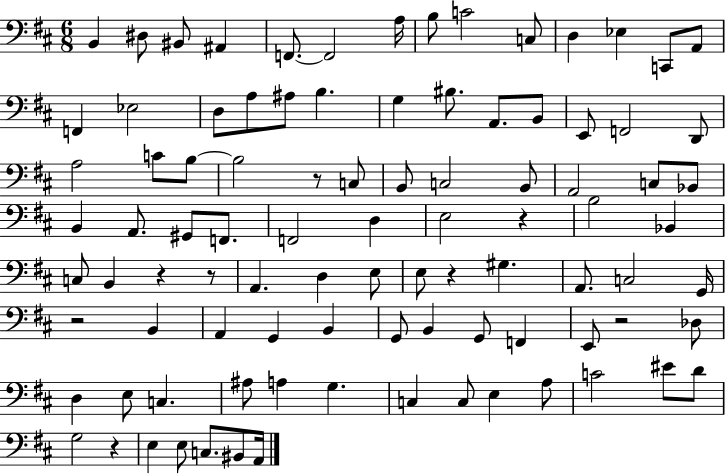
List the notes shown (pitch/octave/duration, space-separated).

B2/q D#3/e B#2/e A#2/q F2/e. F2/h A3/s B3/e C4/h C3/e D3/q Eb3/q C2/e A2/e F2/q Eb3/h D3/e A3/e A#3/e B3/q. G3/q B#3/e. A2/e. B2/e E2/e F2/h D2/e A3/h C4/e B3/e B3/h R/e C3/e B2/e C3/h B2/e A2/h C3/e Bb2/e B2/q A2/e. G#2/e F2/e. F2/h D3/q E3/h R/q B3/h Bb2/q C3/e B2/q R/q R/e A2/q. D3/q E3/e E3/e R/q G#3/q. A2/e. C3/h G2/s R/h B2/q A2/q G2/q B2/q G2/e B2/q G2/e F2/q E2/e R/h Db3/e D3/q E3/e C3/q. A#3/e A3/q G3/q. C3/q C3/e E3/q A3/e C4/h E#4/e D4/e G3/h R/q E3/q E3/e C3/e. B#2/e A2/s